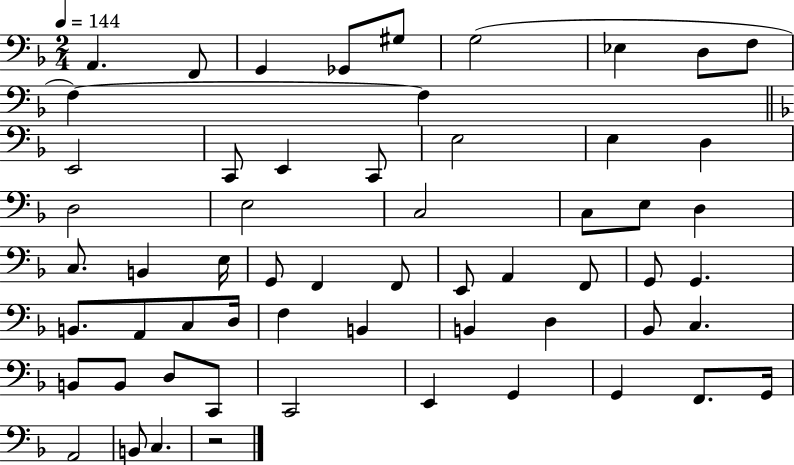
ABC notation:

X:1
T:
M:2/4
L:1/8
Q:1/4=144
K:F clef=bass
A,,3 F,, | G,,2 _G,, ^G, | (G,4 | _E,2 D, F, |
F,2-) F,2 ||
K:F clef=bass
E,,4 | C,, E,,2 C,, | E,4 | E,2 D,2 |
D,4 | E,4 | C,4 | C, E, D,2 |
C,3/2 =B,,2 E,/2 | G,, F,,2 F,, | E,, A,,2 F,, | G,, G,,3 |
=B,,3/2 A,, C, D,/2 | F,2 =B,,2 | =B,,2 D,2 | B,, C,3 |
=B,, =B,, D, C,, | C,,4 | E,,2 G,,2 | G,,2 F,,3/2 G,,/2 |
A,,4 | =B,, C,3 | z4 |]